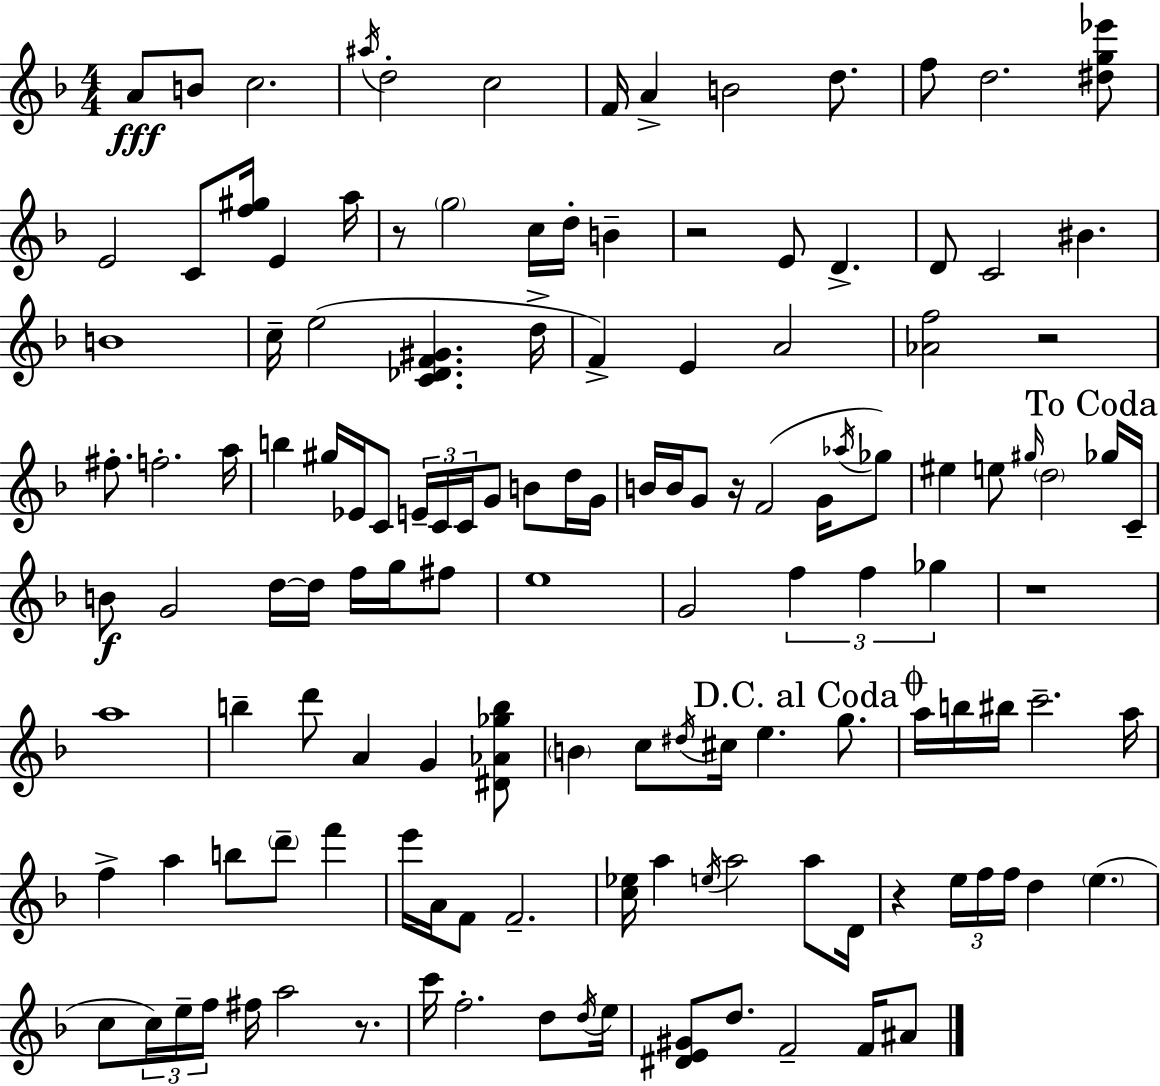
{
  \clef treble
  \numericTimeSignature
  \time 4/4
  \key d \minor
  a'8\fff b'8 c''2. | \acciaccatura { ais''16 } d''2-. c''2 | f'16 a'4-> b'2 d''8. | f''8 d''2. <dis'' g'' ees'''>8 | \break e'2 c'8 <f'' gis''>16 e'4 a''16 | r8 \parenthesize g''2 c''16 d''16-. b'4-- | r2 e'8 d'4.-> | d'8 c'2 bis'4. | \break b'1 | c''16-- e''2( <c' des' f' gis'>4. d''16-> | f'4->) e'4 a'2 | <aes' f''>2 r2 | \break fis''8.-. f''2.-. a''16 | b''4 gis''16 ees'16 c'8 \tuplet 3/2 { e'16-- c'16 c'16 } g'8 b'8 d''16 g'16 | b'16 b'16 g'8 r16 f'2( g'16 \acciaccatura { aes''16 } ges''8) | eis''4 e''8 \grace { gis''16 } \parenthesize d''2 ges''16 c'16-- | \break \once \override Score.RehearsalMark.break-visibility = #begin-of-line-invisible \once \override Score.RehearsalMark.self-alignment-X = #RIGHT \mark "To Coda" b'8\f g'2 d''16~ d''16 f''16 g''16 fis''8 | e''1 | g'2 \tuplet 3/2 { f''4 f''4 ges''4 } | r1 | \break a''1 | b''4-- d'''8 a'4 g'4 <dis' aes' ges'' b''>8 | \parenthesize b'4 c''8 \acciaccatura { dis''16 } cis''16 e''4. g''8. | \once \override Score.RehearsalMark.break-visibility = #begin-of-line-invisible \once \override Score.RehearsalMark.self-alignment-X = #RIGHT \mark "D.C. al Coda" <>^\markup { \musicglyph "scripts.coda" } a''16 b''16 bis''16 c'''2.-- a''16 | \break f''4-> a''4 b''8 \parenthesize d'''8-- f'''4 | e'''16 a'16 f'8 f'2.-- | <c'' ees''>16 a''4 \acciaccatura { e''16 } a''2 a''8 d'16 | r4 \tuplet 3/2 { e''16 f''16 f''16 } d''4 \parenthesize e''4.( | \break c''8 \tuplet 3/2 { c''16) e''16-- f''16 } fis''16 a''2 r8. | c'''16 f''2.-. d''8 \acciaccatura { d''16 } e''16 | <dis' e' gis'>8 d''8. f'2-- f'16 ais'8 | \bar "|."
}